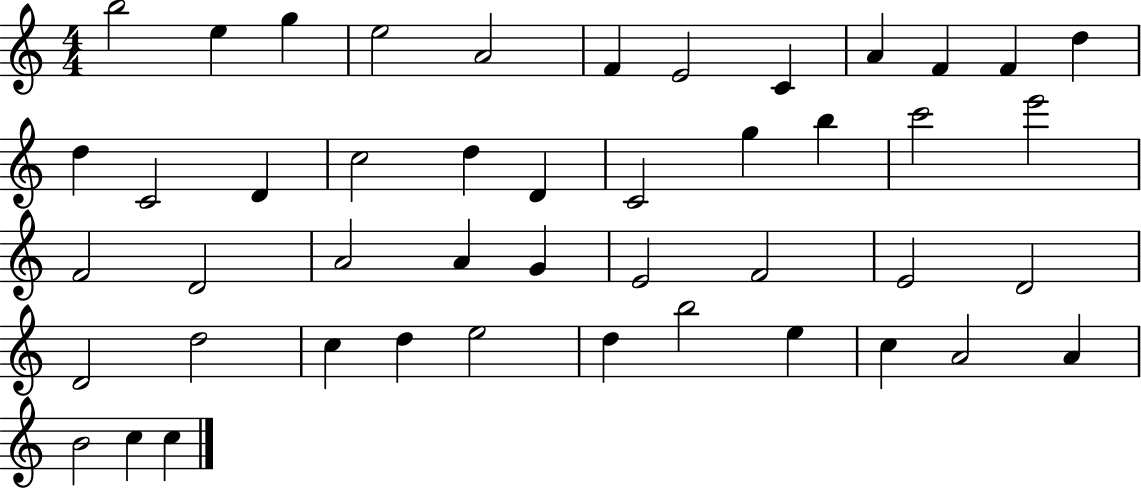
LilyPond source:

{
  \clef treble
  \numericTimeSignature
  \time 4/4
  \key c \major
  b''2 e''4 g''4 | e''2 a'2 | f'4 e'2 c'4 | a'4 f'4 f'4 d''4 | \break d''4 c'2 d'4 | c''2 d''4 d'4 | c'2 g''4 b''4 | c'''2 e'''2 | \break f'2 d'2 | a'2 a'4 g'4 | e'2 f'2 | e'2 d'2 | \break d'2 d''2 | c''4 d''4 e''2 | d''4 b''2 e''4 | c''4 a'2 a'4 | \break b'2 c''4 c''4 | \bar "|."
}